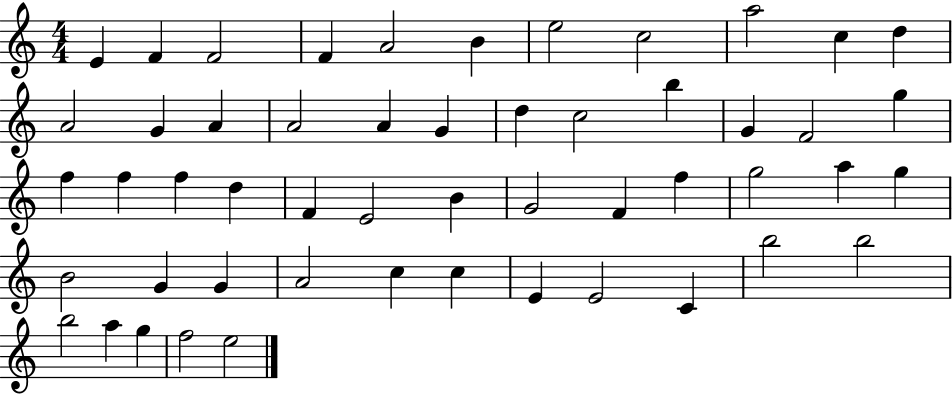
E4/q F4/q F4/h F4/q A4/h B4/q E5/h C5/h A5/h C5/q D5/q A4/h G4/q A4/q A4/h A4/q G4/q D5/q C5/h B5/q G4/q F4/h G5/q F5/q F5/q F5/q D5/q F4/q E4/h B4/q G4/h F4/q F5/q G5/h A5/q G5/q B4/h G4/q G4/q A4/h C5/q C5/q E4/q E4/h C4/q B5/h B5/h B5/h A5/q G5/q F5/h E5/h